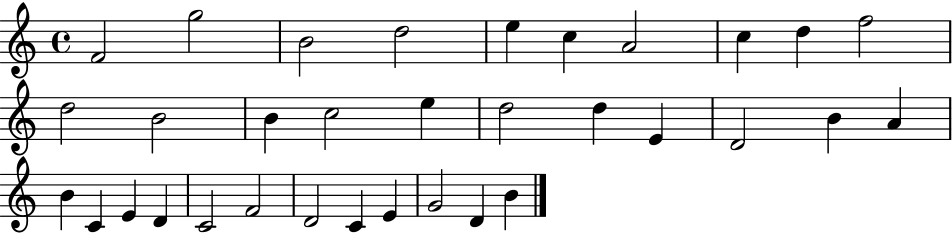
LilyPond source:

{
  \clef treble
  \time 4/4
  \defaultTimeSignature
  \key c \major
  f'2 g''2 | b'2 d''2 | e''4 c''4 a'2 | c''4 d''4 f''2 | \break d''2 b'2 | b'4 c''2 e''4 | d''2 d''4 e'4 | d'2 b'4 a'4 | \break b'4 c'4 e'4 d'4 | c'2 f'2 | d'2 c'4 e'4 | g'2 d'4 b'4 | \break \bar "|."
}